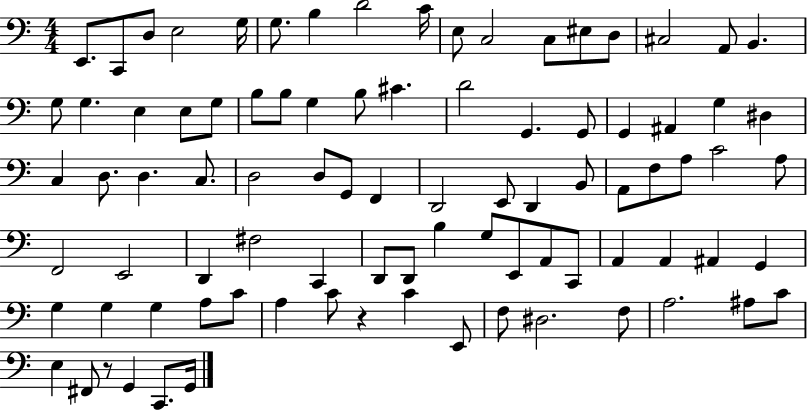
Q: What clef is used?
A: bass